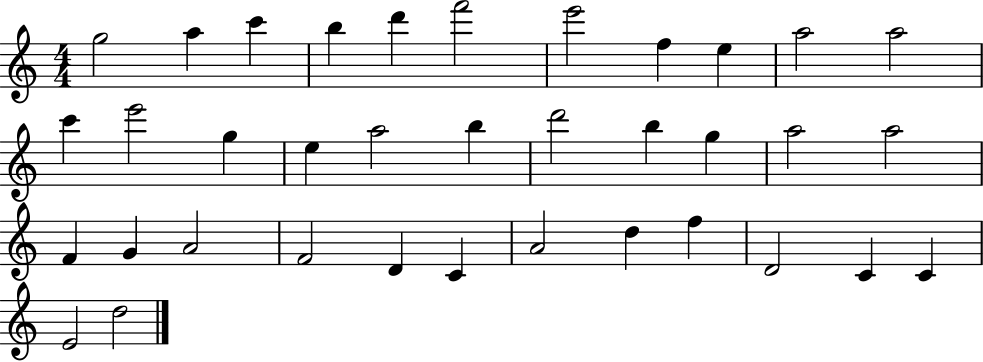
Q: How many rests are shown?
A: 0